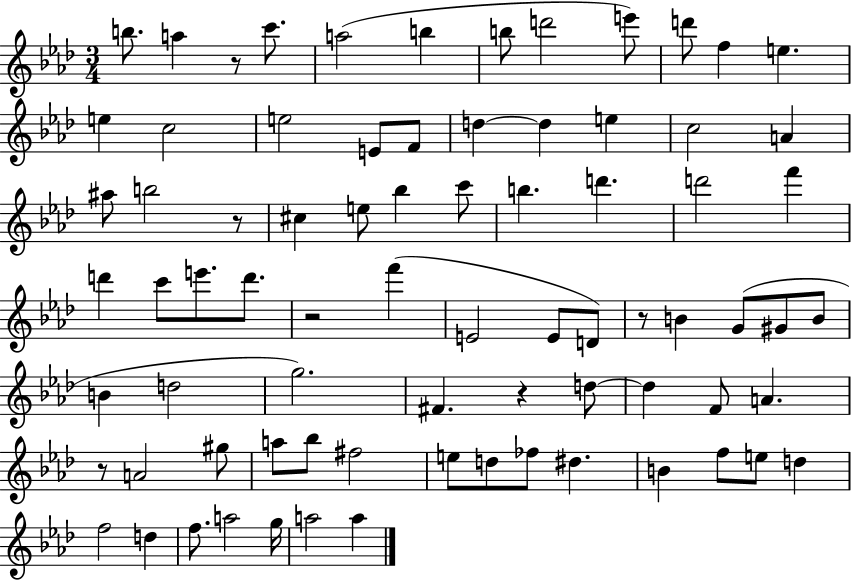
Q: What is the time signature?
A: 3/4